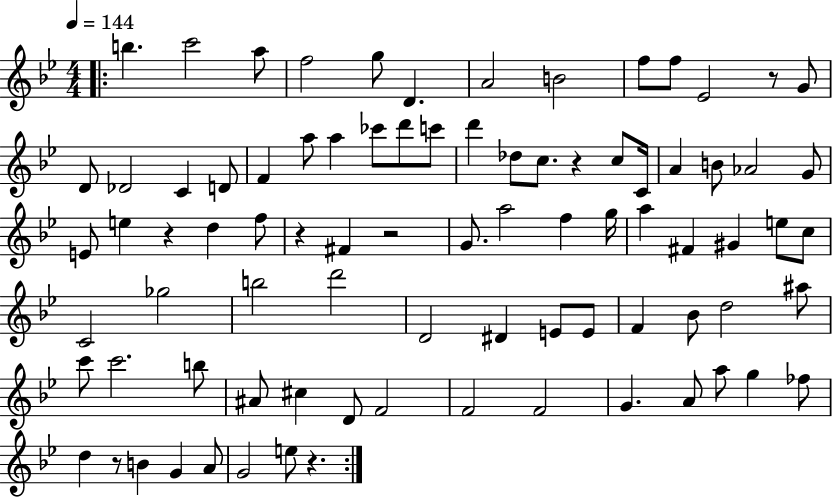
X:1
T:
M:4/4
L:1/8
Q:1/4=144
K:Bb
|: =b3 c'4 a | f4 g D3 | A4 =B4 | f f E4 z G |
D _D4 C2 =D | F2 a a2 _c' d' =c' | d'2 _d c3/2 z2 c C/2 | A2 =B _A4 G |
=E =e2 z2 d2 f | z2 ^F2 z4 | G3/2 a4 f2 g/2 | a2 ^F2 ^G2 =e c |
C4 _g4 | =b4 d'4 | D4 ^D2 =E =E | F2 B d4 ^a |
c' c'6 =b | ^A ^c2 D F4 | F4 F4 | G3 A a g2 _f |
d2 z =B2 G2 A | G4 =e z3 :|